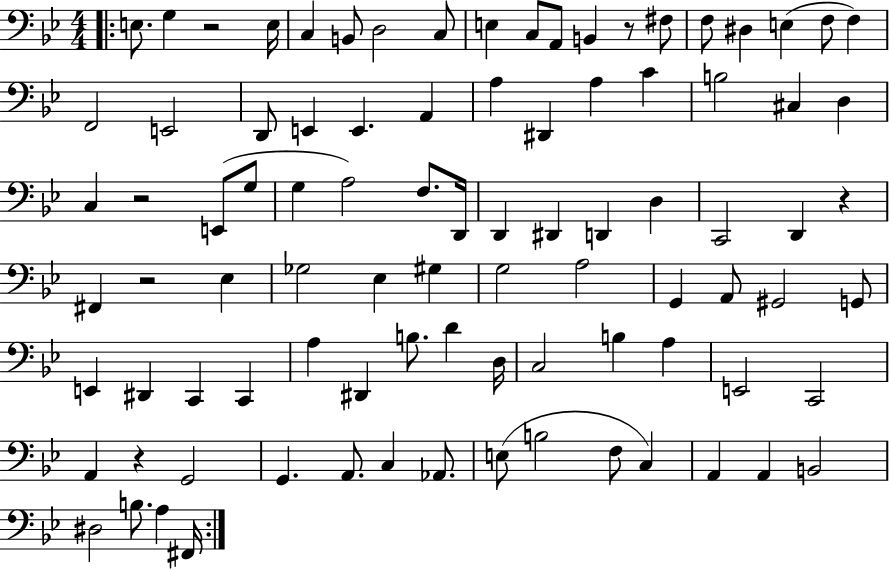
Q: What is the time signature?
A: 4/4